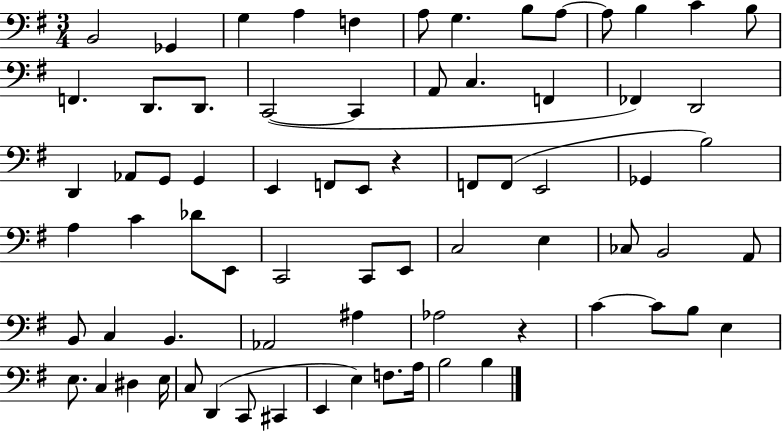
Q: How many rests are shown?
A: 2